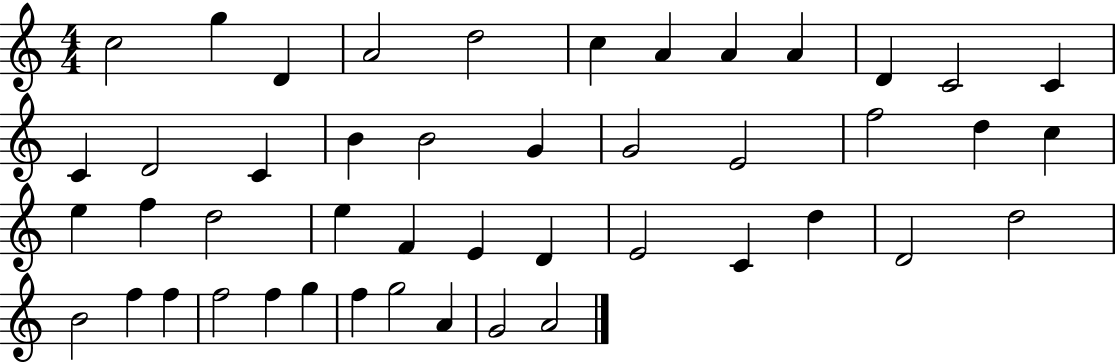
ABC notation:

X:1
T:
M:4/4
L:1/8
K:C
c4 g2 D2 | A4 d4 | c2 A2 A2 A2 | D2 C4 C2 |
C2 D4 C2 | B2 B4 G2 | G4 E4 | f4 d2 c2 |
e2 f2 d4 | e2 F2 E2 D2 | E4 C2 d2 | D4 d4 |
B4 f2 f2 | f4 f2 g2 | f2 g4 A2 | G4 A4 |]